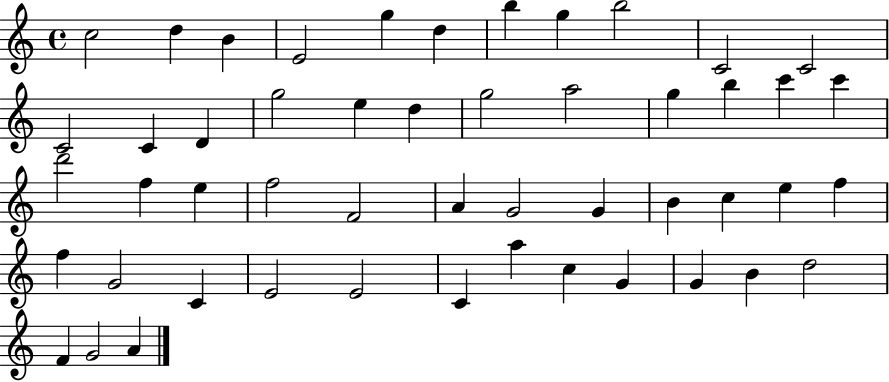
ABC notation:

X:1
T:
M:C
L:1/8
K:C
c4 d2 B2 | E4 g2 d2 | b2 g2 b4 | C4 C4 |
C4 C2 D2 | g4 e2 d2 | g4 a4 | g2 b2 c'2 c'2 |
d'4 f2 e2 | f4 F4 | A2 G4 G2 | B2 c2 e2 f2 |
f2 G4 C2 | E4 E4 | C2 a2 c2 G2 | G2 B2 d4 |
F2 G4 A2 |]